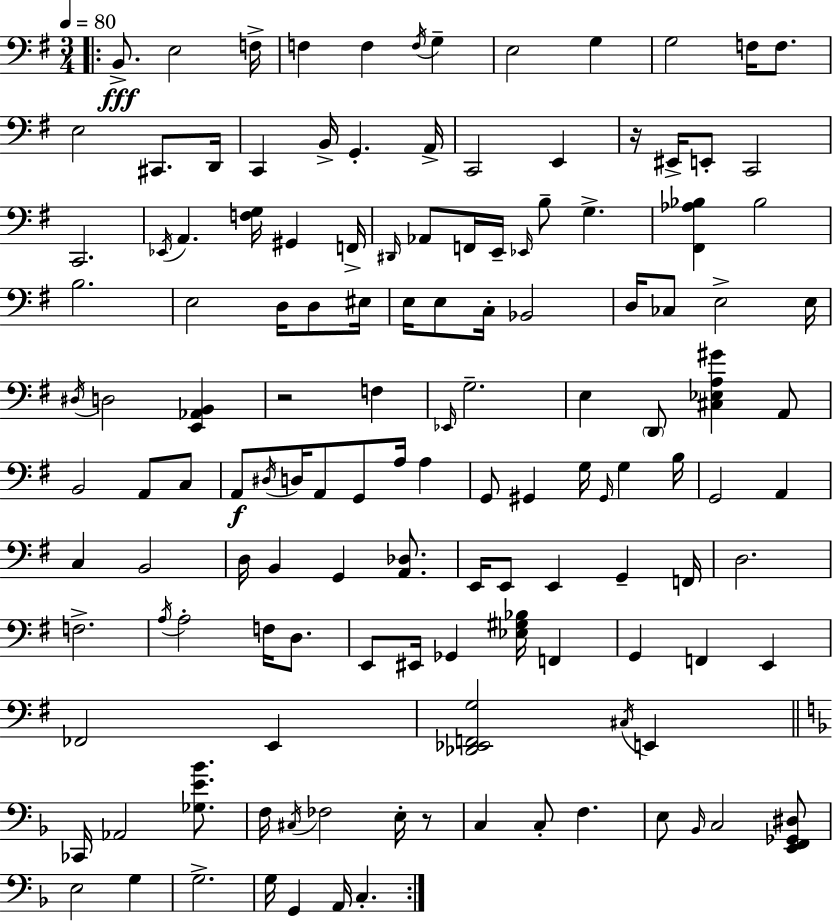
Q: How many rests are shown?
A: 3